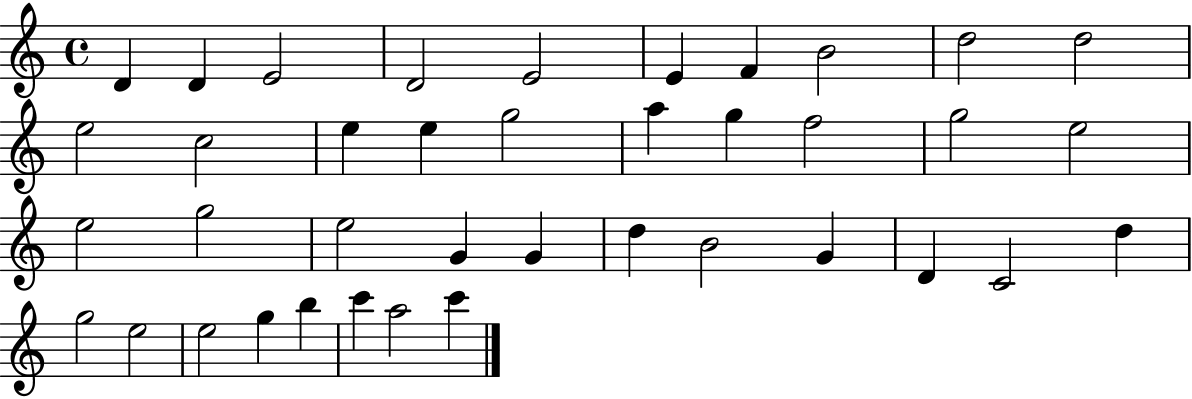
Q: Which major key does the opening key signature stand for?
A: C major